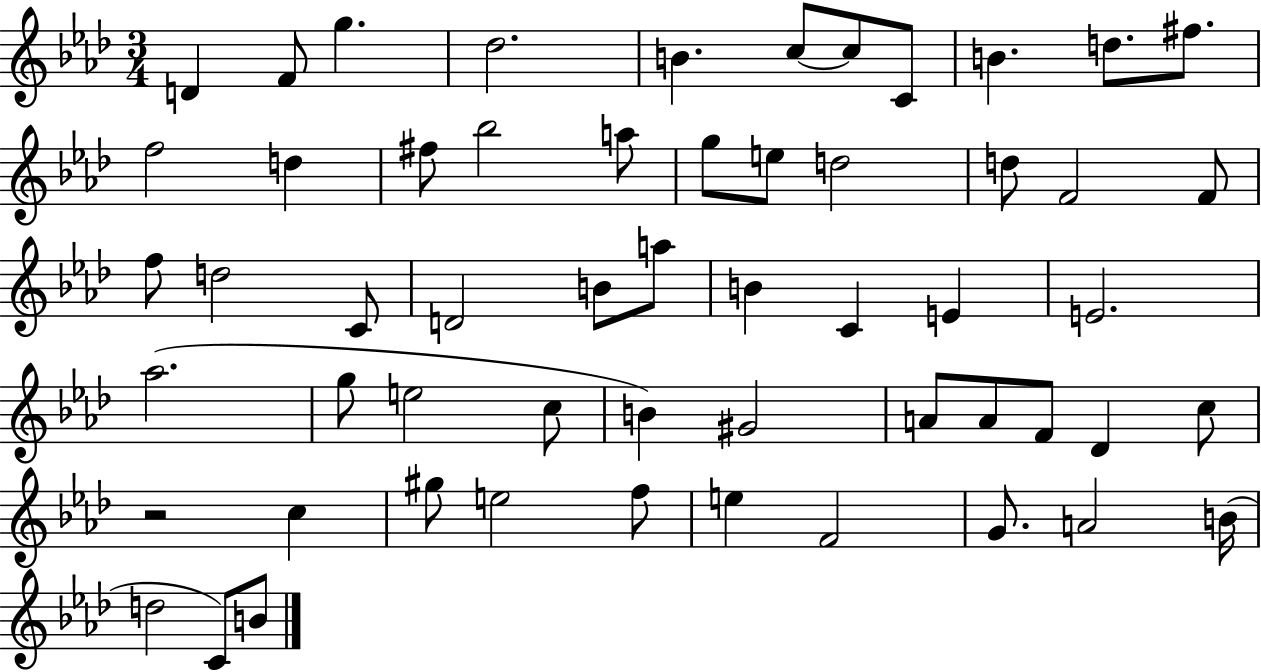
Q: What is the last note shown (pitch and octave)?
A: B4